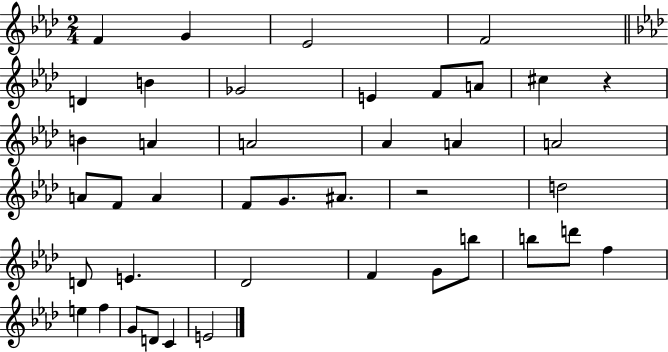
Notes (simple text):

F4/q G4/q Eb4/h F4/h D4/q B4/q Gb4/h E4/q F4/e A4/e C#5/q R/q B4/q A4/q A4/h Ab4/q A4/q A4/h A4/e F4/e A4/q F4/e G4/e. A#4/e. R/h D5/h D4/e E4/q. Db4/h F4/q G4/e B5/e B5/e D6/e F5/q E5/q F5/q G4/e D4/e C4/q E4/h